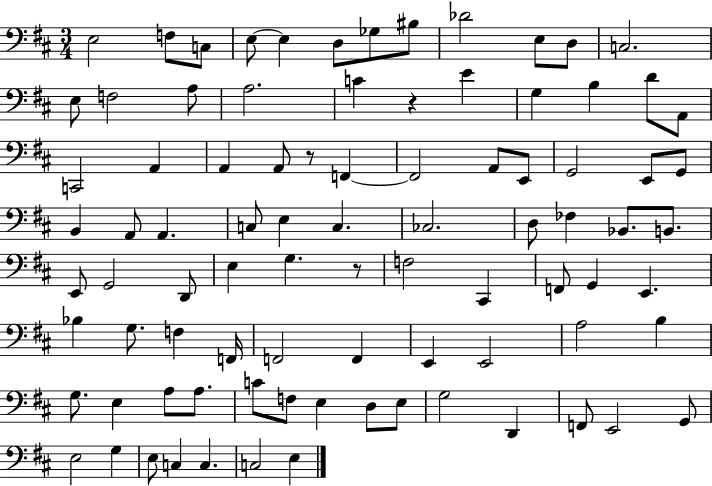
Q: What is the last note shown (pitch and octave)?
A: E3